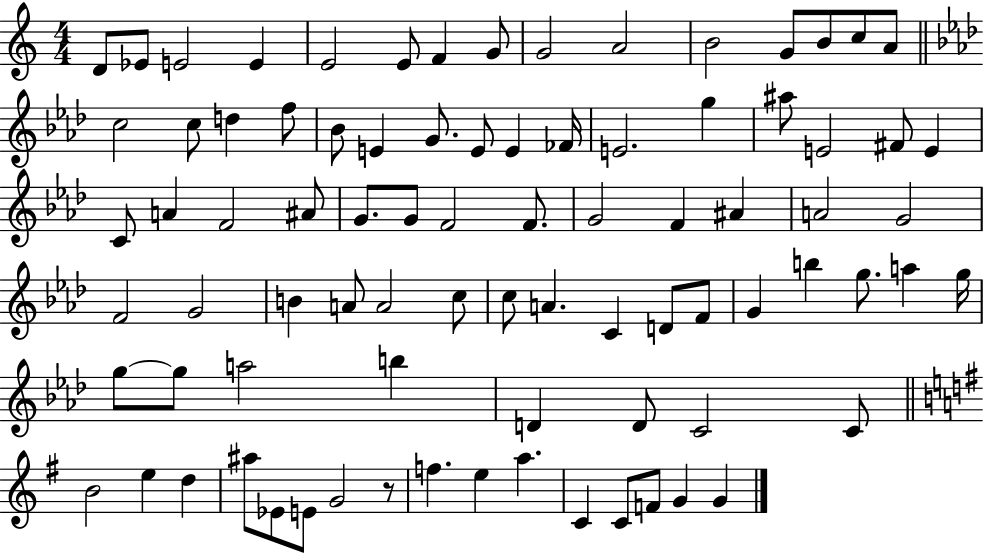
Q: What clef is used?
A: treble